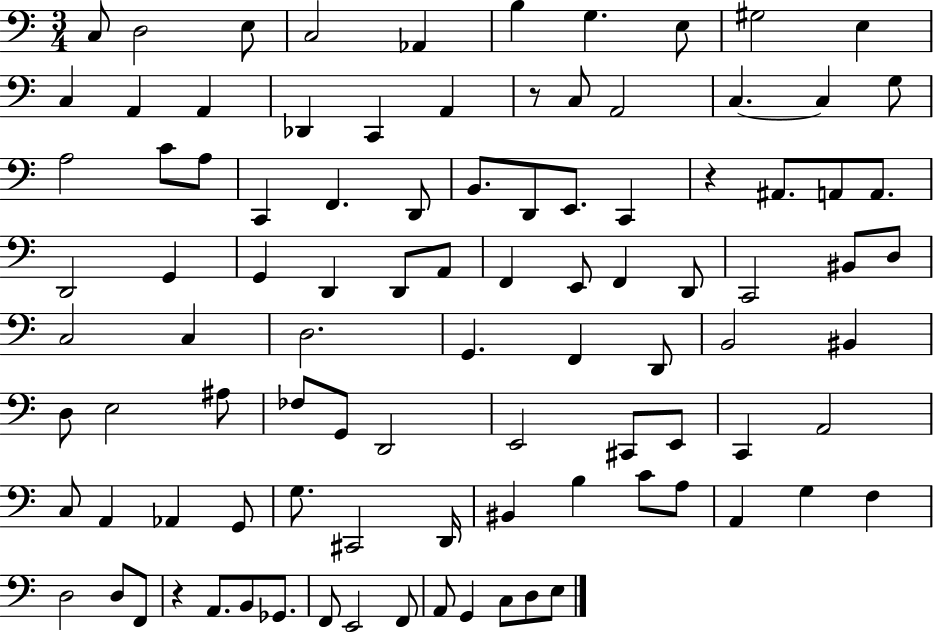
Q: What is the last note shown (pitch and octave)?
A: E3